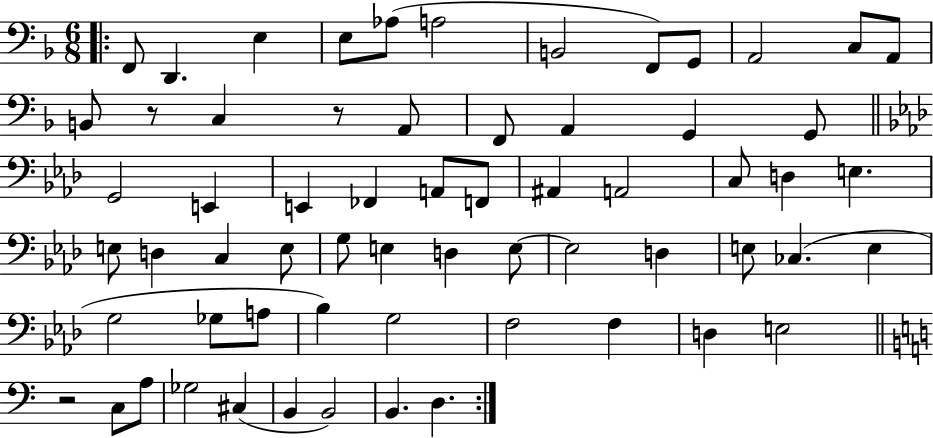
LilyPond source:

{
  \clef bass
  \numericTimeSignature
  \time 6/8
  \key f \major
  \repeat volta 2 { \bar ".|:" f,8 d,4. e4 | e8 aes8( a2 | b,2 f,8) g,8 | a,2 c8 a,8 | \break b,8 r8 c4 r8 a,8 | f,8 a,4 g,4 g,8 | \bar "||" \break \key aes \major g,2 e,4 | e,4 fes,4 a,8 f,8 | ais,4 a,2 | c8 d4 e4. | \break e8 d4 c4 e8 | g8 e4 d4 e8~ | e2 d4 | e8 ces4.( e4 | \break g2 ges8 a8 | bes4) g2 | f2 f4 | d4 e2 | \break \bar "||" \break \key a \minor r2 c8 a8 | ges2 cis4( | b,4 b,2) | b,4. d4. | \break }
}